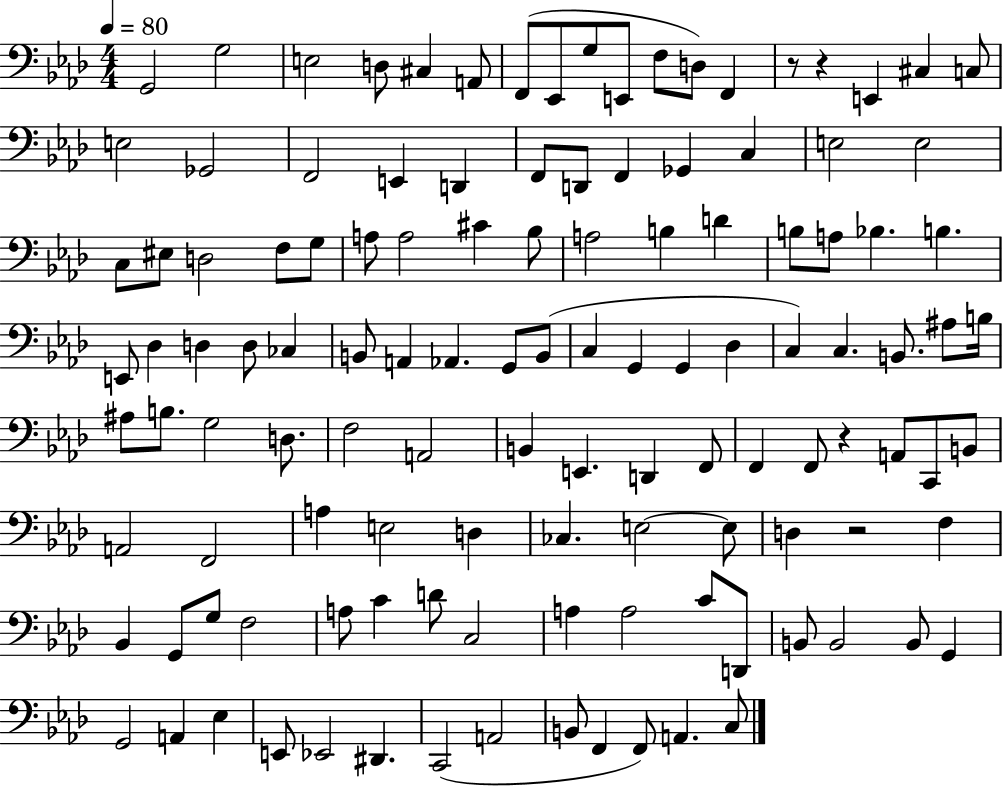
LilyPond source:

{
  \clef bass
  \numericTimeSignature
  \time 4/4
  \key aes \major
  \tempo 4 = 80
  g,2 g2 | e2 d8 cis4 a,8 | f,8( ees,8 g8 e,8 f8 d8) f,4 | r8 r4 e,4 cis4 c8 | \break e2 ges,2 | f,2 e,4 d,4 | f,8 d,8 f,4 ges,4 c4 | e2 e2 | \break c8 eis8 d2 f8 g8 | a8 a2 cis'4 bes8 | a2 b4 d'4 | b8 a8 bes4. b4. | \break e,8 des4 d4 d8 ces4 | b,8 a,4 aes,4. g,8 b,8( | c4 g,4 g,4 des4 | c4) c4. b,8. ais8 b16 | \break ais8 b8. g2 d8. | f2 a,2 | b,4 e,4. d,4 f,8 | f,4 f,8 r4 a,8 c,8 b,8 | \break a,2 f,2 | a4 e2 d4 | ces4. e2~ e8 | d4 r2 f4 | \break bes,4 g,8 g8 f2 | a8 c'4 d'8 c2 | a4 a2 c'8 d,8 | b,8 b,2 b,8 g,4 | \break g,2 a,4 ees4 | e,8 ees,2 dis,4. | c,2( a,2 | b,8 f,4 f,8) a,4. c8 | \break \bar "|."
}